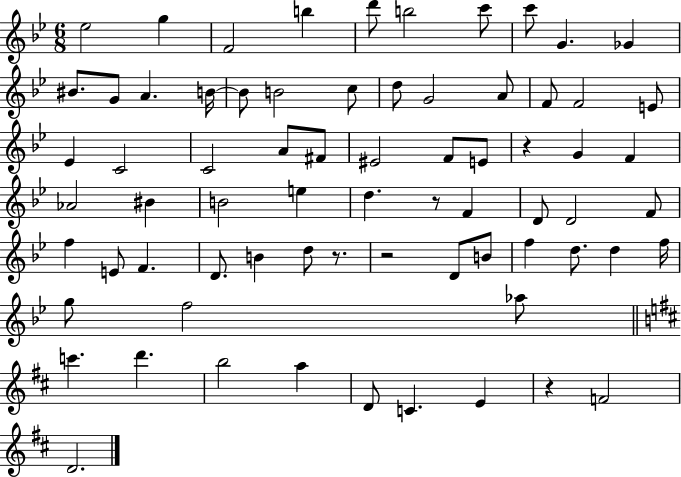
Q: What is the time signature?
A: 6/8